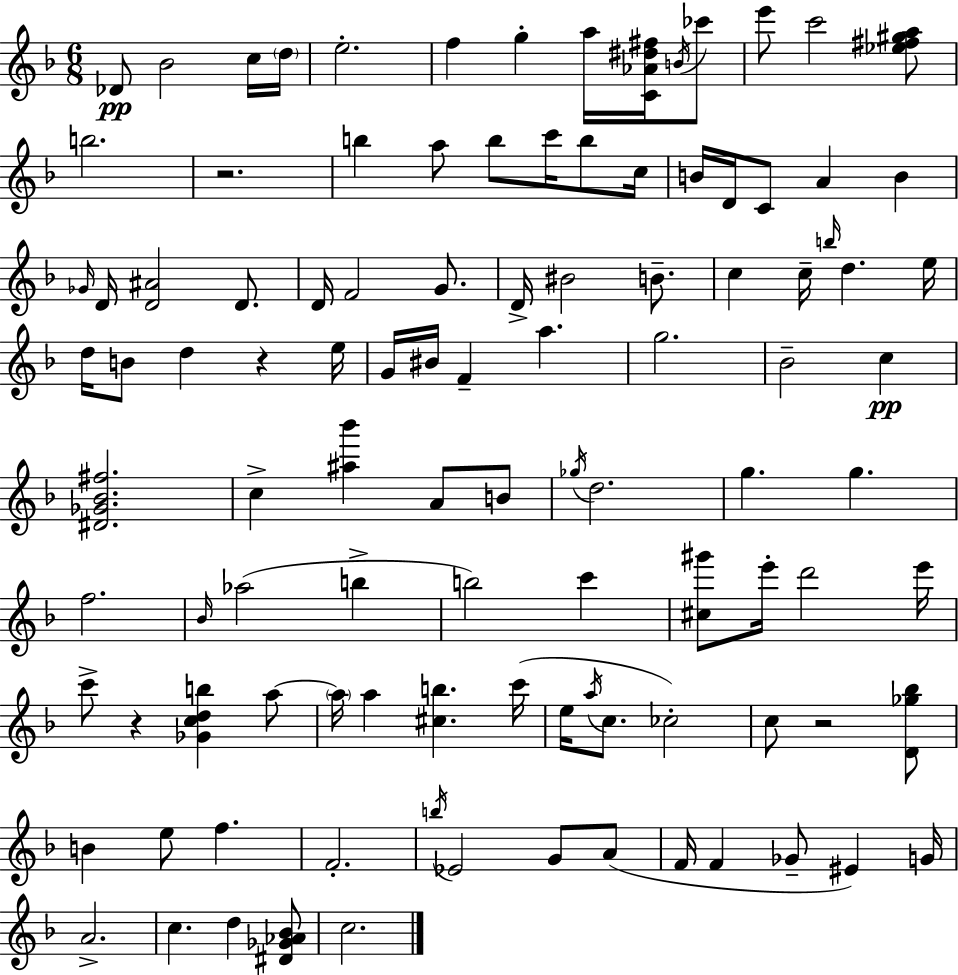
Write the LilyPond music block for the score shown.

{
  \clef treble
  \numericTimeSignature
  \time 6/8
  \key d \minor
  des'8\pp bes'2 c''16 \parenthesize d''16 | e''2.-. | f''4 g''4-. a''16 <c' aes' dis'' fis''>16 \acciaccatura { b'16 } ces'''8 | e'''8 c'''2 <ees'' fis'' gis'' a''>8 | \break b''2. | r2. | b''4 a''8 b''8 c'''16 b''8 c''16 | b'16 d'16 c'8 a'4 b'4 | \break \grace { ges'16 } d'16 <d' ais'>2 d'8. | d'16 f'2 g'8. | d'16-> bis'2 b'8.-- | c''4 c''16-- \grace { b''16 } d''4. e''16 | \break d''16 b'8 d''4 r4 e''16 | g'16 bis'16 f'4-- a''4. | g''2. | bes'2-- c''4\pp | \break <dis' ges' bes' fis''>2. | c''4-> <ais'' bes'''>4 a'8 b'8 | \acciaccatura { ges''16 } d''2. | g''4. g''4. | \break f''2. | \grace { bes'16 } aes''2( b''4-> | b''2) c'''4 | <cis'' gis'''>8 e'''16-. d'''2 e'''16 | \break c'''8-> r4 <ges' c'' d'' b''>4 a''8~ | \parenthesize a''16 a''4 <cis'' b''>4. c'''16( | e''16 \acciaccatura { a''16 } c''8. ces''2-.) | c''8 r2 <d' ges'' bes''>8 | \break b'4 e''8 f''4. | f'2.-. | \acciaccatura { b''16 } ees'2 g'8 a'8( | f'16 f'4 ges'8-- eis'4) g'16 | \break a'2.-> | c''4. d''4 <dis' ges' aes' bes'>8 | c''2. | \bar "|."
}